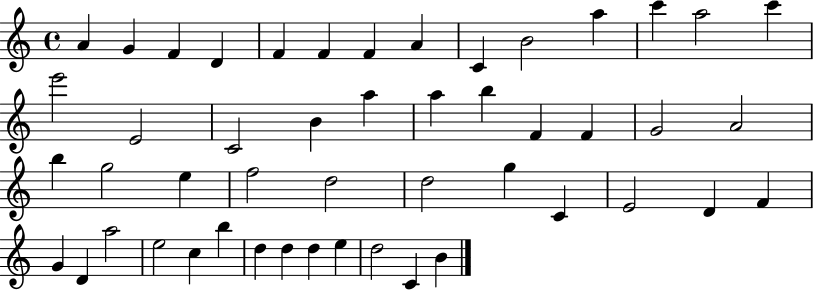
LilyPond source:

{
  \clef treble
  \time 4/4
  \defaultTimeSignature
  \key c \major
  a'4 g'4 f'4 d'4 | f'4 f'4 f'4 a'4 | c'4 b'2 a''4 | c'''4 a''2 c'''4 | \break e'''2 e'2 | c'2 b'4 a''4 | a''4 b''4 f'4 f'4 | g'2 a'2 | \break b''4 g''2 e''4 | f''2 d''2 | d''2 g''4 c'4 | e'2 d'4 f'4 | \break g'4 d'4 a''2 | e''2 c''4 b''4 | d''4 d''4 d''4 e''4 | d''2 c'4 b'4 | \break \bar "|."
}